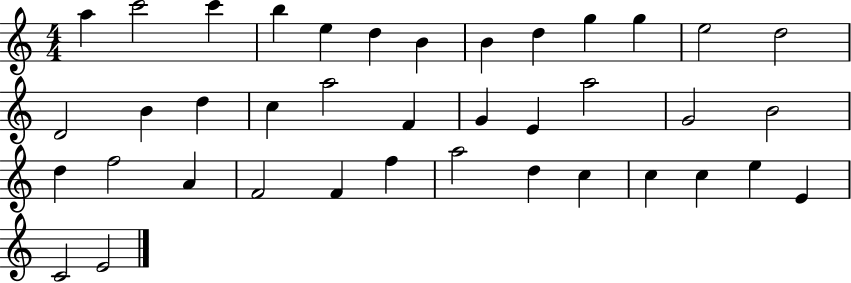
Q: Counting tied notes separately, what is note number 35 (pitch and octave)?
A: C5